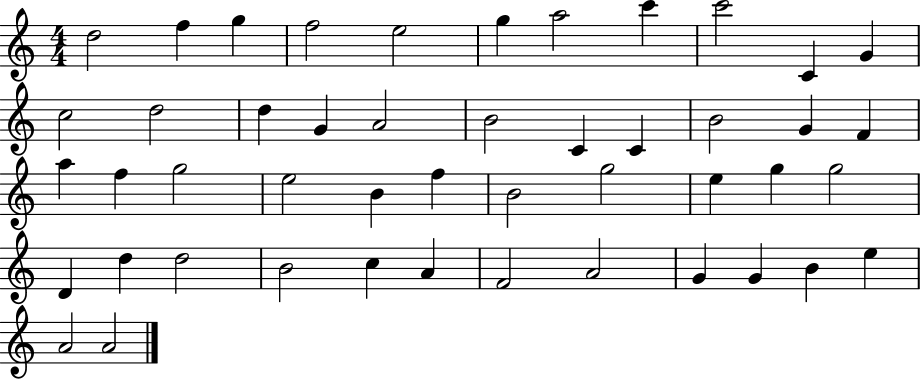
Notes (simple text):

D5/h F5/q G5/q F5/h E5/h G5/q A5/h C6/q C6/h C4/q G4/q C5/h D5/h D5/q G4/q A4/h B4/h C4/q C4/q B4/h G4/q F4/q A5/q F5/q G5/h E5/h B4/q F5/q B4/h G5/h E5/q G5/q G5/h D4/q D5/q D5/h B4/h C5/q A4/q F4/h A4/h G4/q G4/q B4/q E5/q A4/h A4/h